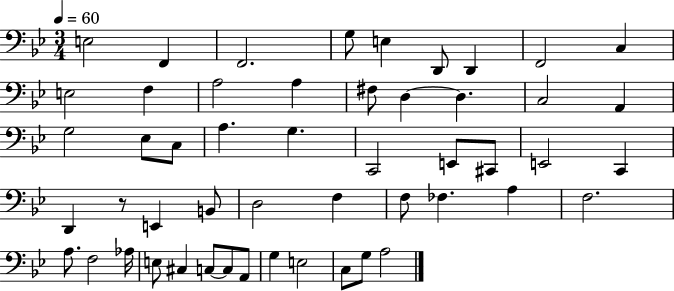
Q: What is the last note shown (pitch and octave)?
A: A3